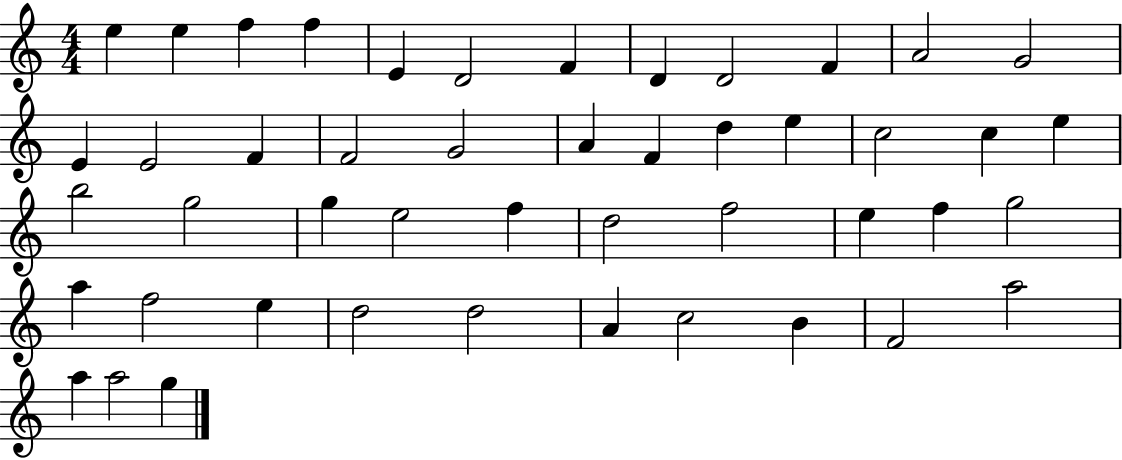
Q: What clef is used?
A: treble